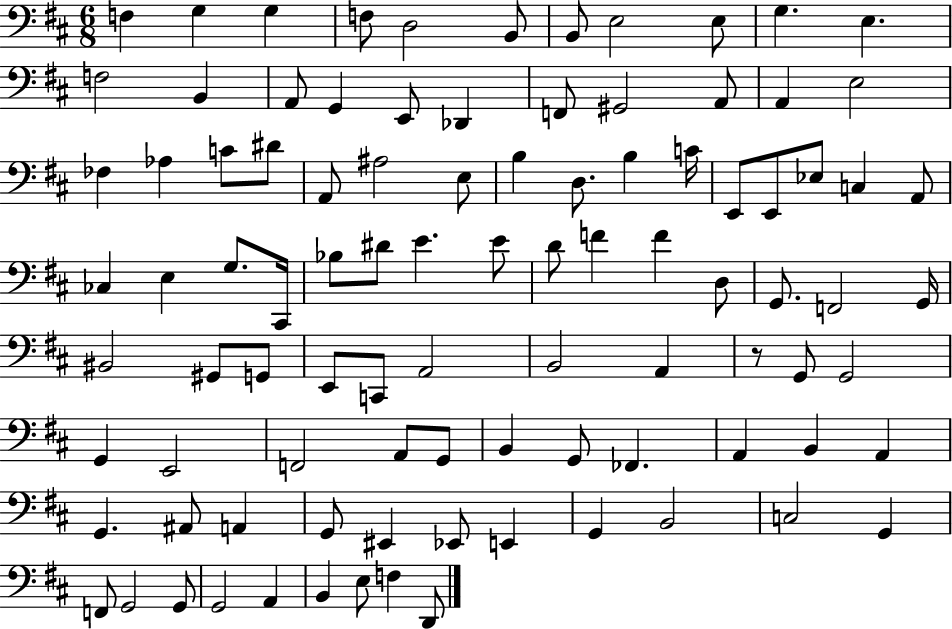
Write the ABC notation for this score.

X:1
T:
M:6/8
L:1/8
K:D clef=bass
=F,2 G,2 G,2 | =F, D,4 B,, | B,, E,4 E, | G,3 E,3 |
=F,4 B,,2 | A,, G,,2 E,, _D,,2 | =F,, ^G,,4 A,, | A,,2 E,4 |
_F,2 _A,2 =C ^D | A,, ^A,4 E, | B,2 D,3/2 B,2 =C/2 | E,, E,, _E, =C,2 A,, |
_C,2 E,2 G,3/2 ^C,,/2 | _B, ^D E3 E | D =F2 =F2 D, | G,,3/2 =F,,4 G,,/2 |
^B,,4 ^G,, =G,, | E,, =C,, A,,4 | B,,4 A,,2 | z G,, G,,4 |
G,,2 E,,4 | =F,,4 A,, G,, | B,,2 G,, _F,,3 | A,,2 B,,2 A,,2 |
G,,3 ^A,, =A,,2 | G,, ^E,,2 _E,, =E,,2 | G,,2 B,,4 | =C,4 G,,2 |
=F,, G,,4 G,, | G,,4 A,,2 | B,,2 E, =F,2 D,, |]